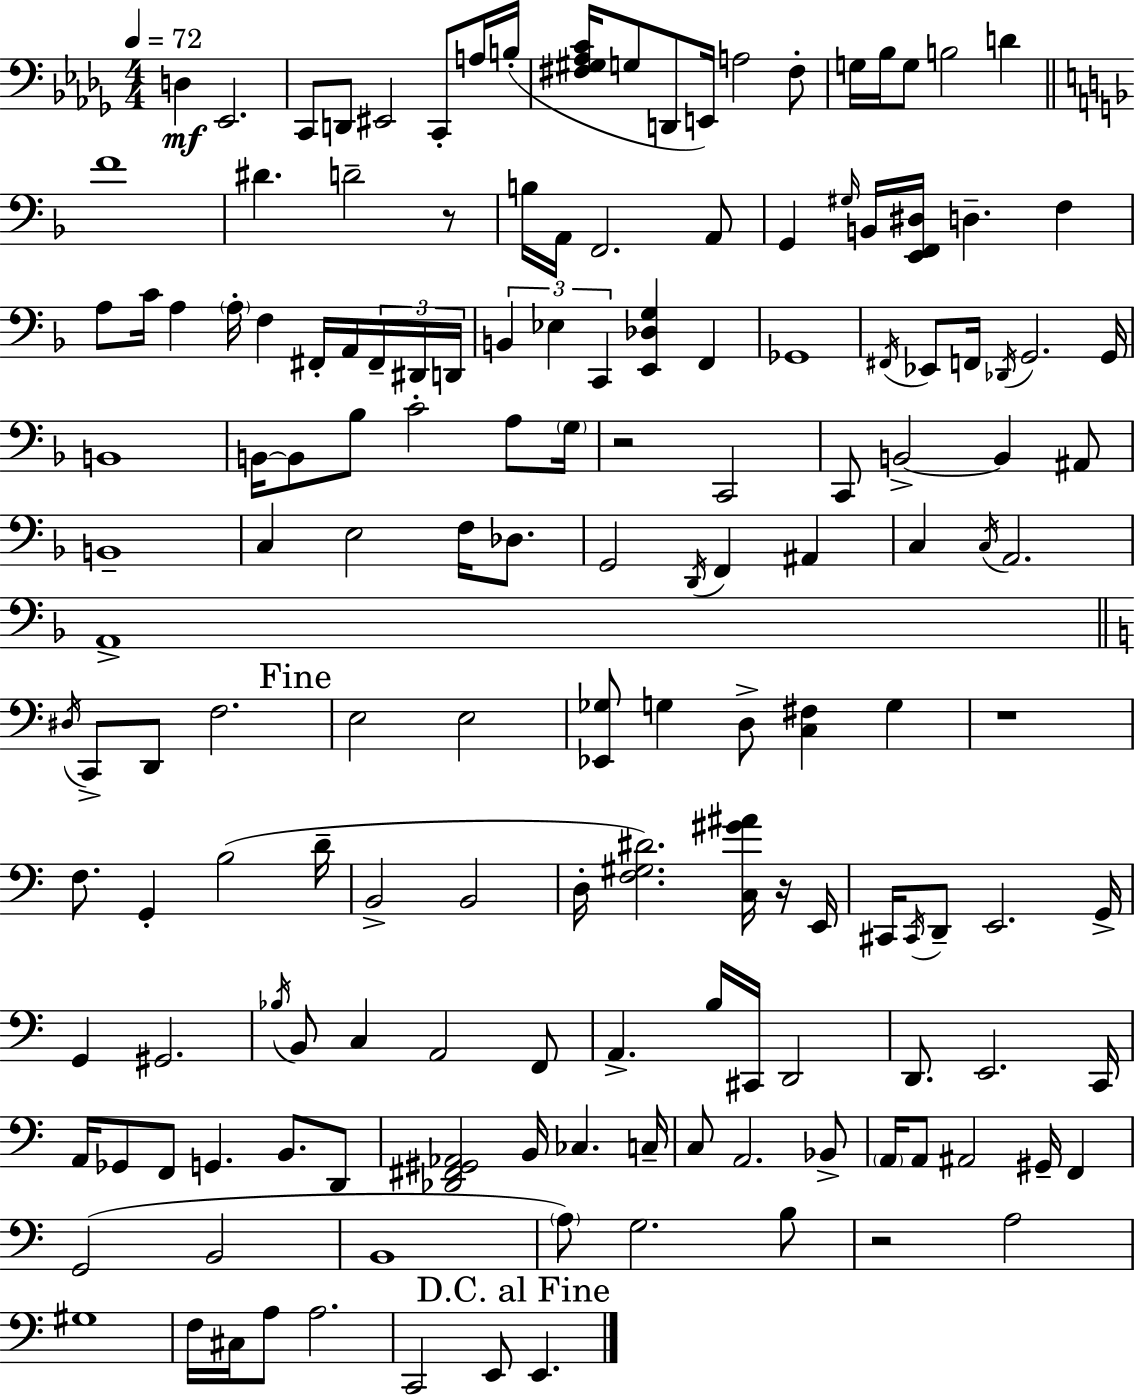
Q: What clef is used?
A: bass